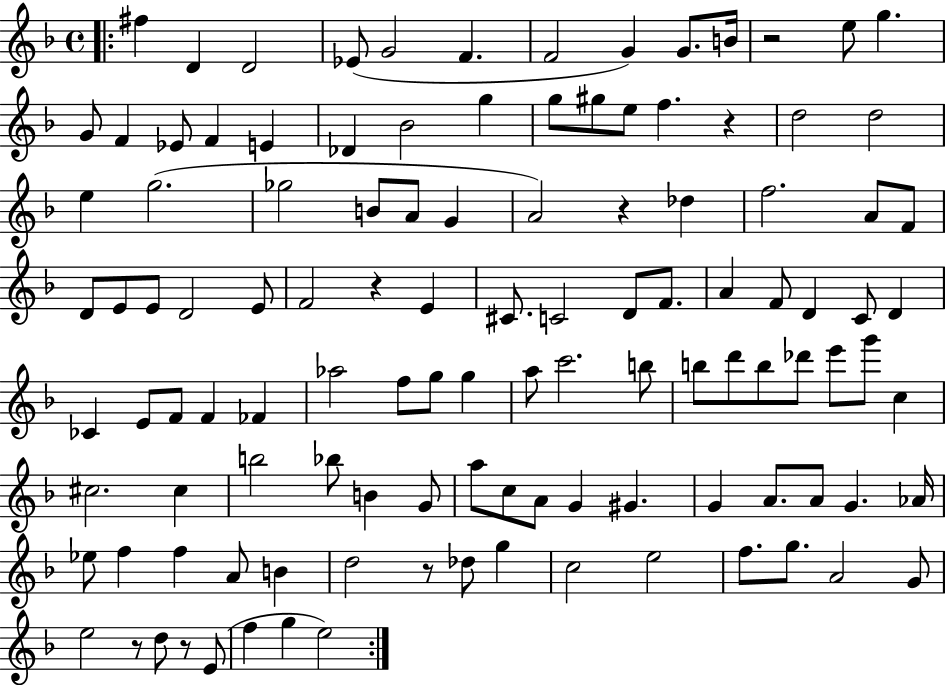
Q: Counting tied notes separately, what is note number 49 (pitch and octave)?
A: A4